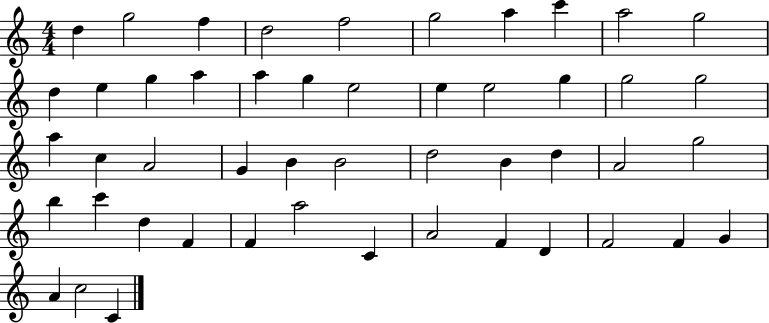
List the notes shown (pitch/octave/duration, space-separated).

D5/q G5/h F5/q D5/h F5/h G5/h A5/q C6/q A5/h G5/h D5/q E5/q G5/q A5/q A5/q G5/q E5/h E5/q E5/h G5/q G5/h G5/h A5/q C5/q A4/h G4/q B4/q B4/h D5/h B4/q D5/q A4/h G5/h B5/q C6/q D5/q F4/q F4/q A5/h C4/q A4/h F4/q D4/q F4/h F4/q G4/q A4/q C5/h C4/q